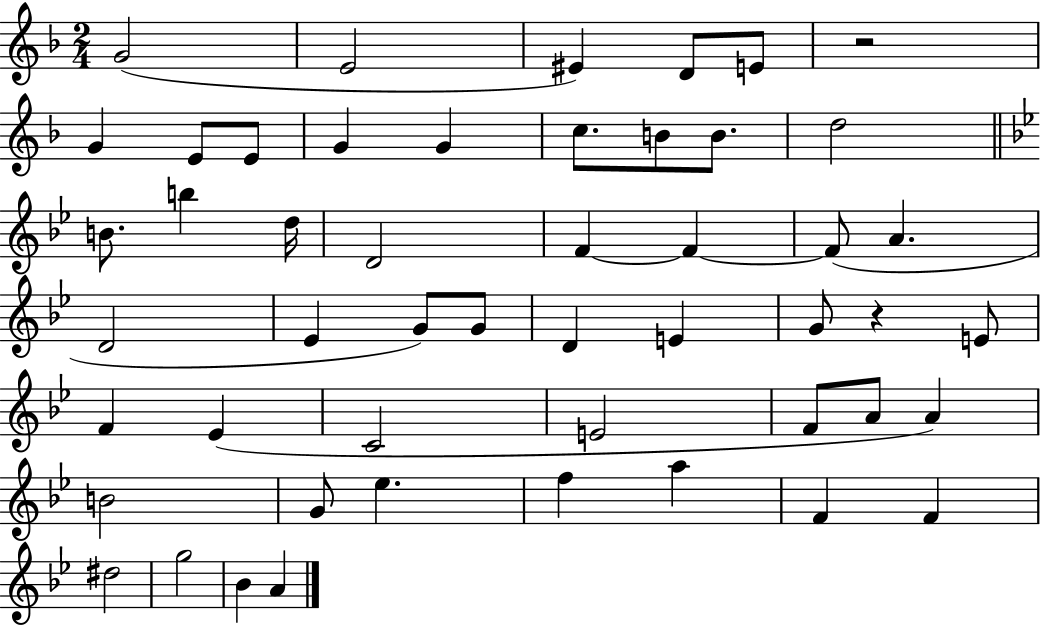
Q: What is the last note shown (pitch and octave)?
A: A4